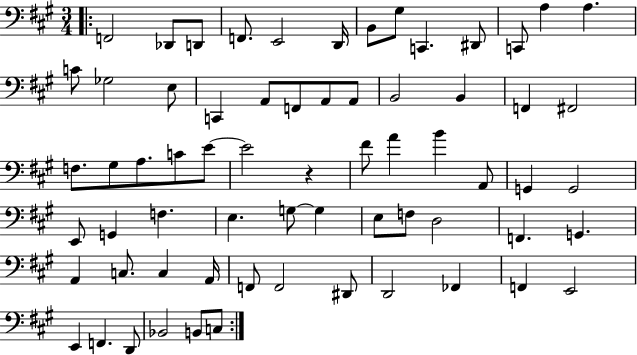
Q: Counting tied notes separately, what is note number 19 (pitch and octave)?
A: F2